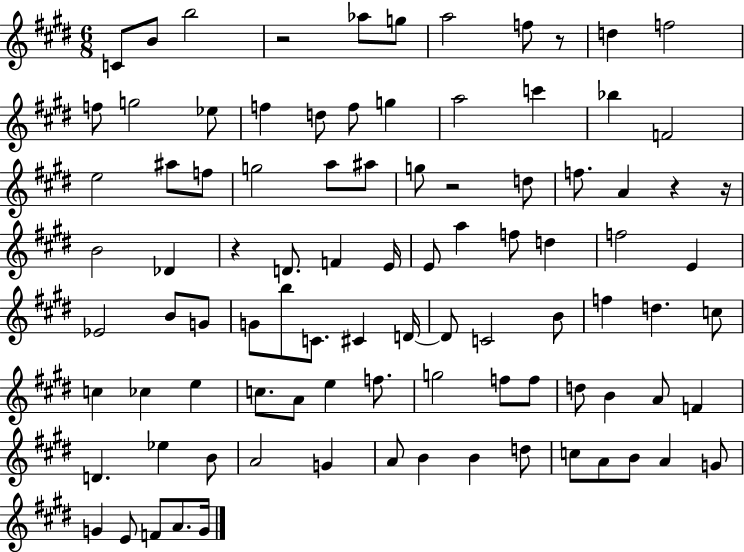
{
  \clef treble
  \numericTimeSignature
  \time 6/8
  \key e \major
  c'8 b'8 b''2 | r2 aes''8 g''8 | a''2 f''8 r8 | d''4 f''2 | \break f''8 g''2 ees''8 | f''4 d''8 f''8 g''4 | a''2 c'''4 | bes''4 f'2 | \break e''2 ais''8 f''8 | g''2 a''8 ais''8 | g''8 r2 d''8 | f''8. a'4 r4 r16 | \break b'2 des'4 | r4 d'8. f'4 e'16 | e'8 a''4 f''8 d''4 | f''2 e'4 | \break ees'2 b'8 g'8 | g'8 b''8 c'8. cis'4 d'16~ | d'8 c'2 b'8 | f''4 d''4. c''8 | \break c''4 ces''4 e''4 | c''8. a'8 e''4 f''8. | g''2 f''8 f''8 | d''8 b'4 a'8 f'4 | \break d'4. ees''4 b'8 | a'2 g'4 | a'8 b'4 b'4 d''8 | c''8 a'8 b'8 a'4 g'8 | \break g'4 e'8 f'8 a'8. g'16 | \bar "|."
}